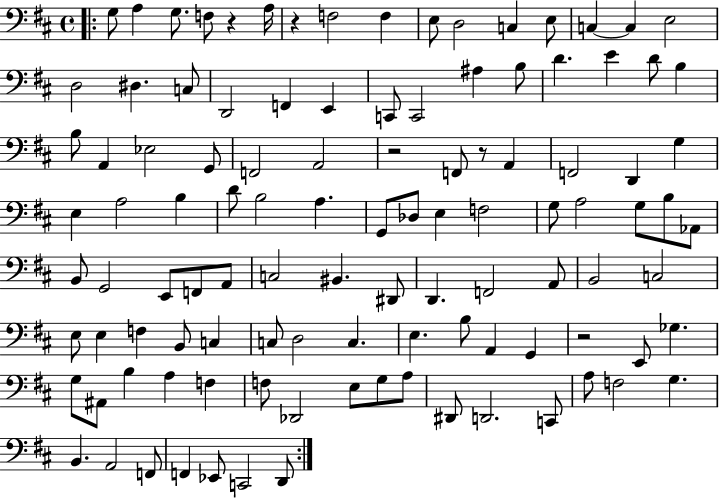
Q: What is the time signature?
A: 4/4